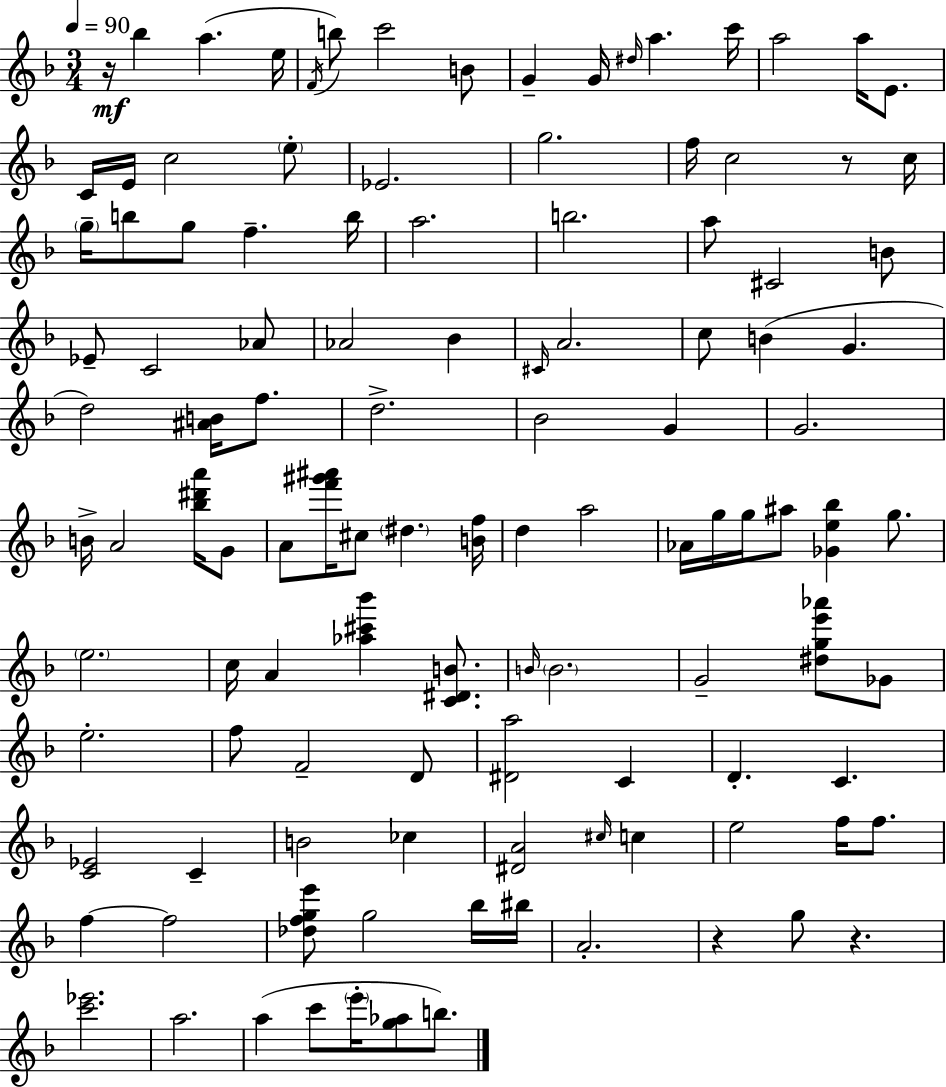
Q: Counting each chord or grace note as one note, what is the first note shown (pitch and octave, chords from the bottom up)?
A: Bb5